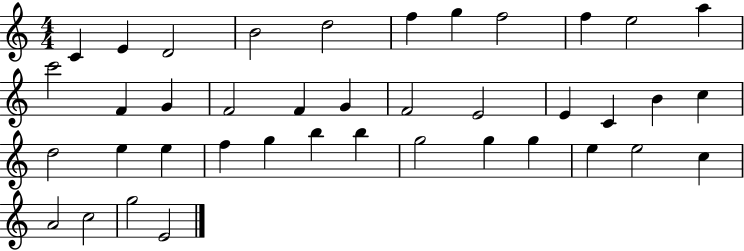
{
  \clef treble
  \numericTimeSignature
  \time 4/4
  \key c \major
  c'4 e'4 d'2 | b'2 d''2 | f''4 g''4 f''2 | f''4 e''2 a''4 | \break c'''2 f'4 g'4 | f'2 f'4 g'4 | f'2 e'2 | e'4 c'4 b'4 c''4 | \break d''2 e''4 e''4 | f''4 g''4 b''4 b''4 | g''2 g''4 g''4 | e''4 e''2 c''4 | \break a'2 c''2 | g''2 e'2 | \bar "|."
}